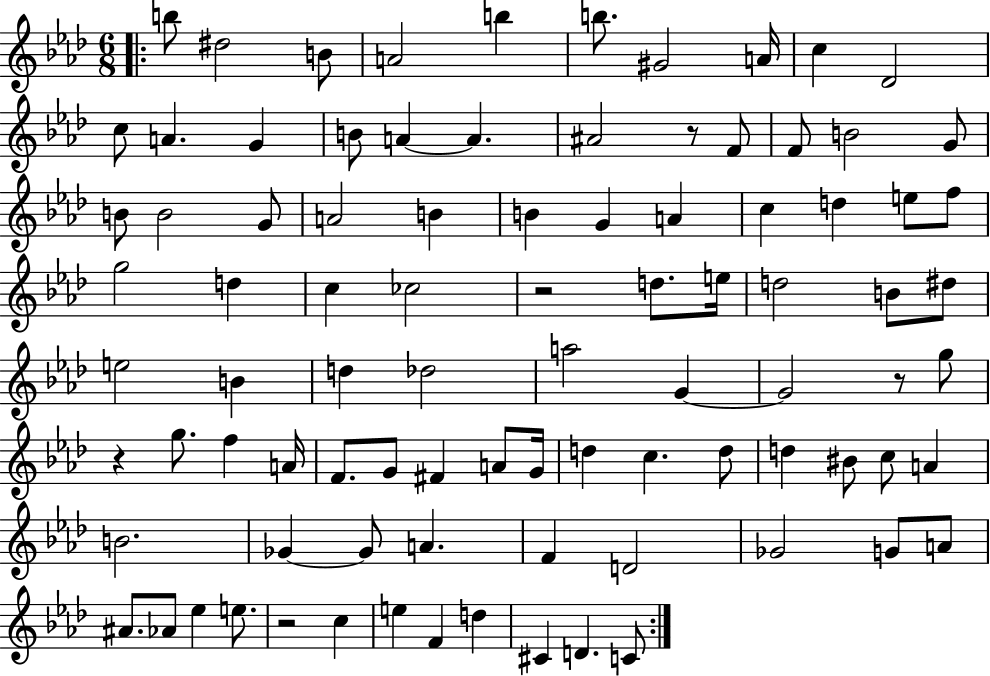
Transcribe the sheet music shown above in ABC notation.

X:1
T:
M:6/8
L:1/8
K:Ab
|: =b ^d4 =B | =A4 =b2 | =b3/2 ^G4 =A/2 | c2 D4 |
c =A3 G2 | =B =A2- =A3 | ^A4 z F | F =B4 G |
=B =B4 G | =A4 =B2 | =B2 G2 =A2 | c2 =d2 =e f |
g4 =d2 | c2 _c4 | z4 =d3/2 =e/2 | =d4 =B ^d |
=e4 =B2 | =d2 _d4 | =a4 G2- | G4 z g |
z2 g3/2 f2 =A/2 | F3/2 G ^F2 =A G/2 | =d2 c3 =d | =d2 ^B c =A2 |
=B6 | _G2- _G =A3 | F2 =D4 | _G4 =G =A |
^A3/2 _A e2 =e3/2 | z4 c2 | =e2 F2 =d2 | ^C2 =D3 =C :|